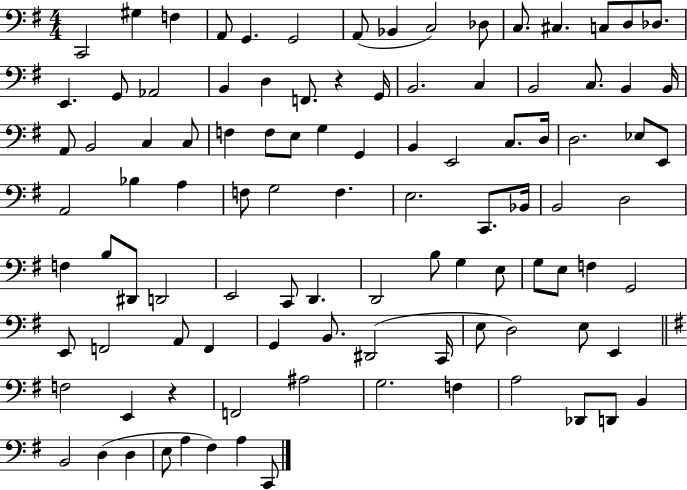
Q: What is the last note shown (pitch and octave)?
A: C2